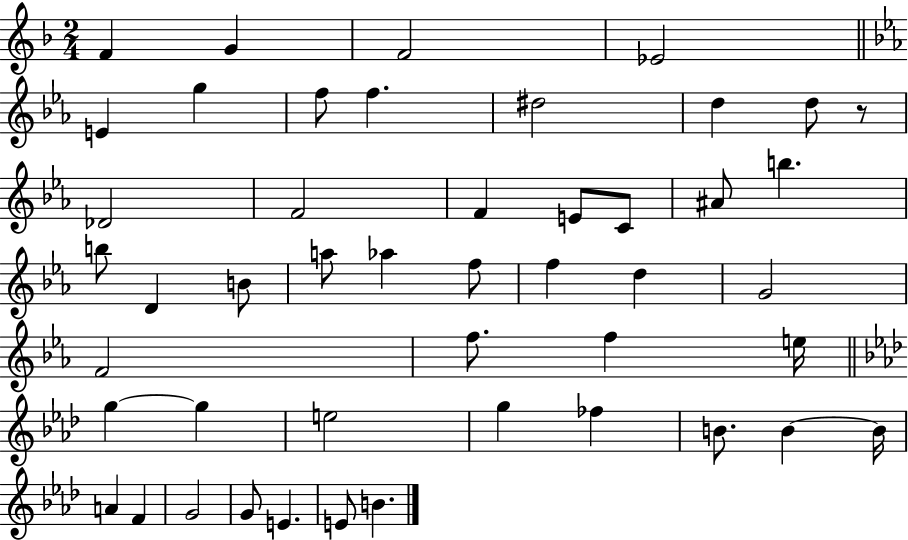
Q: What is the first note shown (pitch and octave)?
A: F4